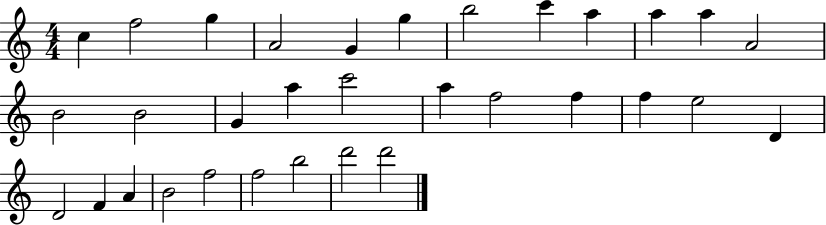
C5/q F5/h G5/q A4/h G4/q G5/q B5/h C6/q A5/q A5/q A5/q A4/h B4/h B4/h G4/q A5/q C6/h A5/q F5/h F5/q F5/q E5/h D4/q D4/h F4/q A4/q B4/h F5/h F5/h B5/h D6/h D6/h